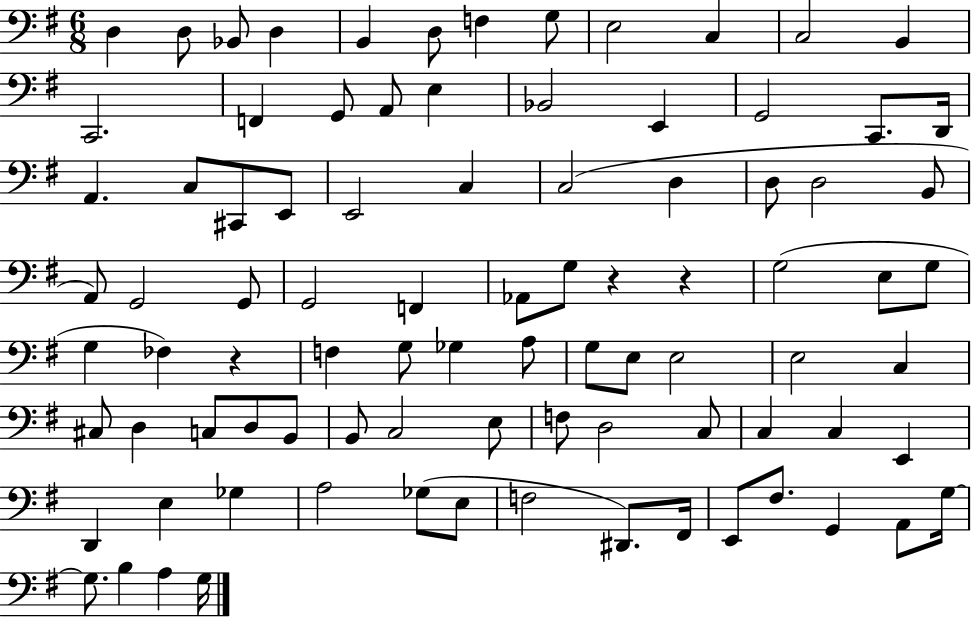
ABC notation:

X:1
T:
M:6/8
L:1/8
K:G clef=bass
D,2 D, _B,, D,2 | B,,2 D, =F,2 G, | E,4 C,2 | C,4 B,,2 |
C,,6 | =F,,2 G,, A,, E,2 | _B,,4 E,,2 | G,,4 C,,3/2 D,,/2 |
A,,3 C, ^C,, E,, | E,,4 C,2 | (C,4 D,2 | D, D,4 B,, |
A,,) G,,4 G,, | G,,4 =F,,2 | _A,, G, z2 z2 | (G,4 E, G, |
G,2 _F,2) z2 | =F,2 G, _G,2 A, | G, E, E,4 | E,4 C,2 |
^C, D,2 =C, D, B,, | B,, C,4 E, | =F, D,4 C, | C,2 C,2 E,,2 |
D,,2 E,2 _G,2 | A,4 (_G, E, | =F,4 ^D,,3/2) ^F,,/2 | E,, F,3/2 G,,2 A,, G,/2- |
G,3/2 B,2 A,2 G,/2 |]